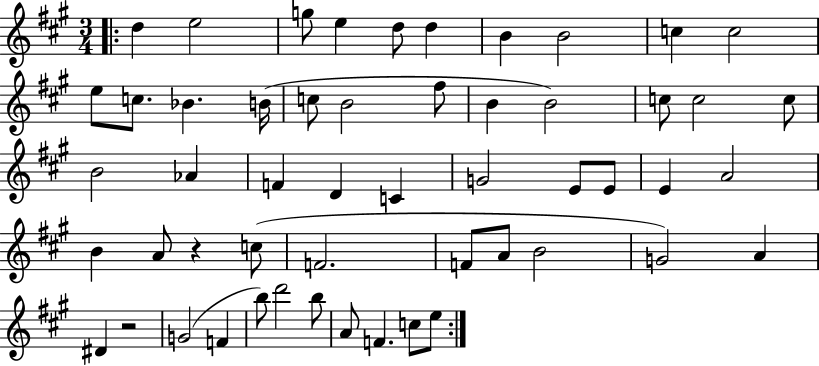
{
  \clef treble
  \numericTimeSignature
  \time 3/4
  \key a \major
  \repeat volta 2 { \bar ".|:" d''4 e''2 | g''8 e''4 d''8 d''4 | b'4 b'2 | c''4 c''2 | \break e''8 c''8. bes'4. b'16( | c''8 b'2 fis''8 | b'4 b'2) | c''8 c''2 c''8 | \break b'2 aes'4 | f'4 d'4 c'4 | g'2 e'8 e'8 | e'4 a'2 | \break b'4 a'8 r4 c''8( | f'2. | f'8 a'8 b'2 | g'2) a'4 | \break dis'4 r2 | g'2( f'4 | b''8) d'''2 b''8 | a'8 f'4. c''8 e''8 | \break }
}